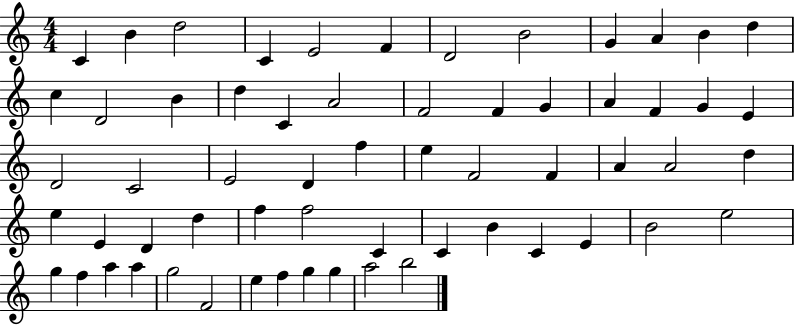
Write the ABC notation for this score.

X:1
T:
M:4/4
L:1/8
K:C
C2 B2 d4 | C2 E4 F2 | D4 B4 | G2 A2 B2 d2 |
c2 D4 B2 | d2 C2 A4 | F4 F2 G2 | A2 F2 G2 E2 |
D4 C4 | E4 D2 f2 | e2 F4 F2 | A2 A4 d2 |
e2 E2 D2 d2 | f2 f4 C2 | C2 B2 C2 E2 | B4 e4 |
g2 f2 a2 a2 | g4 F4 | e2 f2 g2 g2 | a4 b4 |]